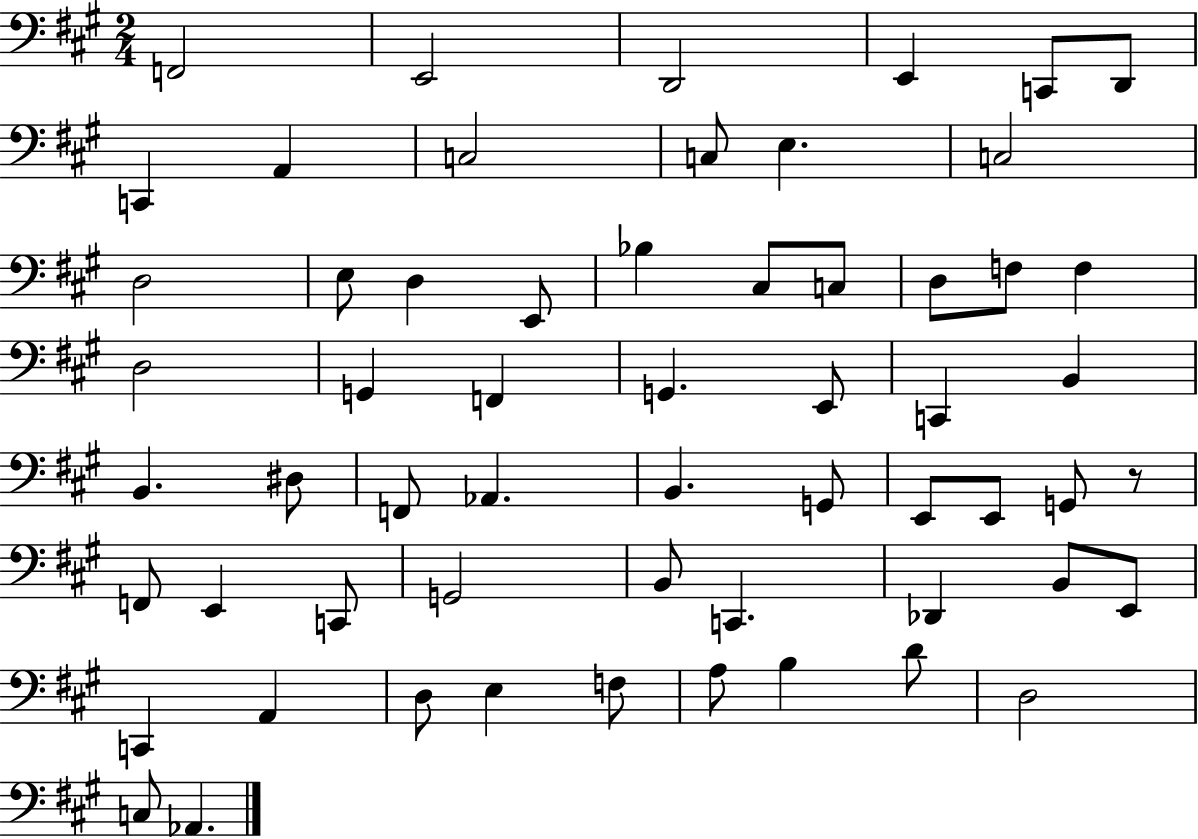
F2/h E2/h D2/h E2/q C2/e D2/e C2/q A2/q C3/h C3/e E3/q. C3/h D3/h E3/e D3/q E2/e Bb3/q C#3/e C3/e D3/e F3/e F3/q D3/h G2/q F2/q G2/q. E2/e C2/q B2/q B2/q. D#3/e F2/e Ab2/q. B2/q. G2/e E2/e E2/e G2/e R/e F2/e E2/q C2/e G2/h B2/e C2/q. Db2/q B2/e E2/e C2/q A2/q D3/e E3/q F3/e A3/e B3/q D4/e D3/h C3/e Ab2/q.